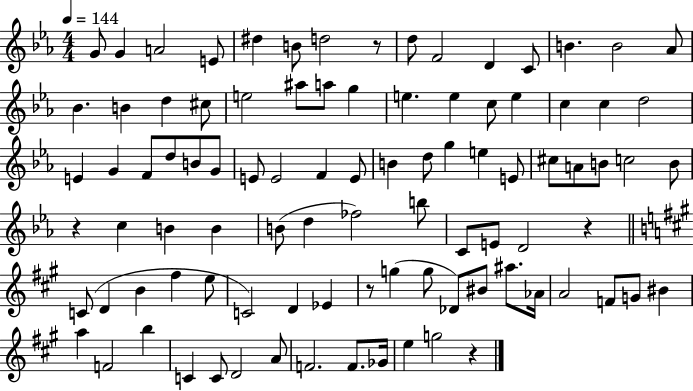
G4/e G4/q A4/h E4/e D#5/q B4/e D5/h R/e D5/e F4/h D4/q C4/e B4/q. B4/h Ab4/e Bb4/q. B4/q D5/q C#5/e E5/h A#5/e A5/e G5/q E5/q. E5/q C5/e E5/q C5/q C5/q D5/h E4/q G4/q F4/e D5/e B4/e G4/e E4/e E4/h F4/q E4/e B4/q D5/e G5/q E5/q E4/e C#5/e A4/e B4/e C5/h B4/e R/q C5/q B4/q B4/q B4/e D5/q Fb5/h B5/e C4/e E4/e D4/h R/q C4/e D4/q B4/q F#5/q E5/e C4/h D4/q Eb4/q R/e G5/q G5/e Db4/e B#4/e A#5/e. Ab4/s A4/h F4/e G4/e B#4/q A5/q F4/h B5/q C4/q C4/e D4/h A4/e F4/h. F4/e. Gb4/s E5/q G5/h R/q